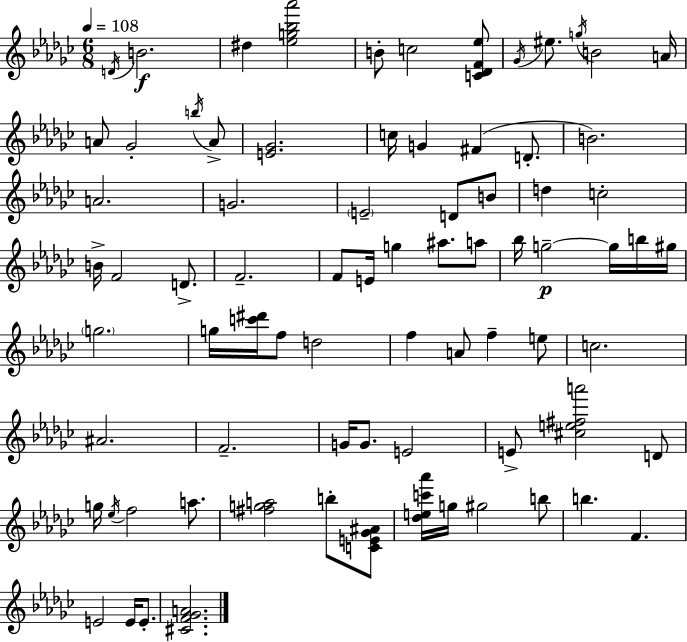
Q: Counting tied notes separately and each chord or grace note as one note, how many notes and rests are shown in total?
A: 78